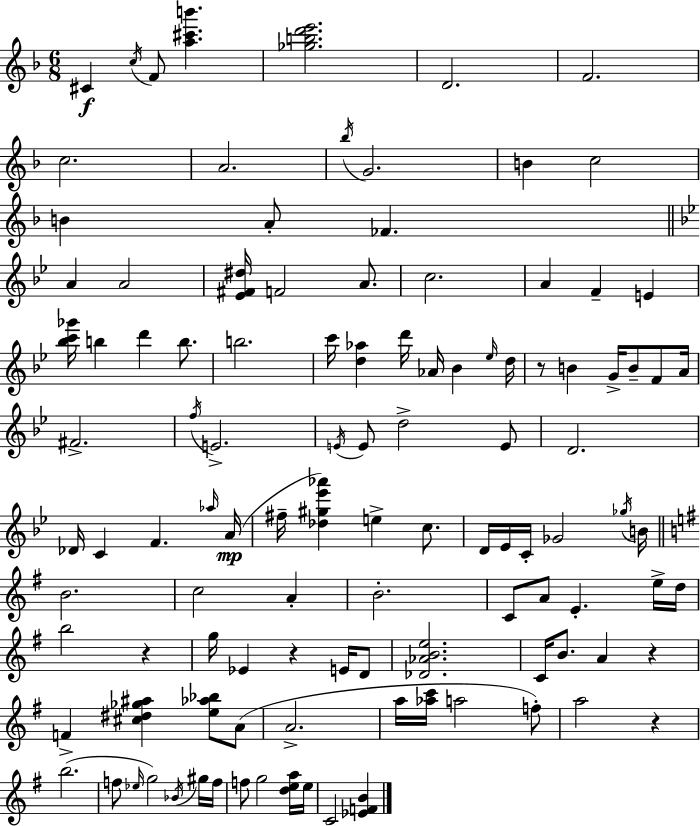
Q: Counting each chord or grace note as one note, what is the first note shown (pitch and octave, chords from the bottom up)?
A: C#4